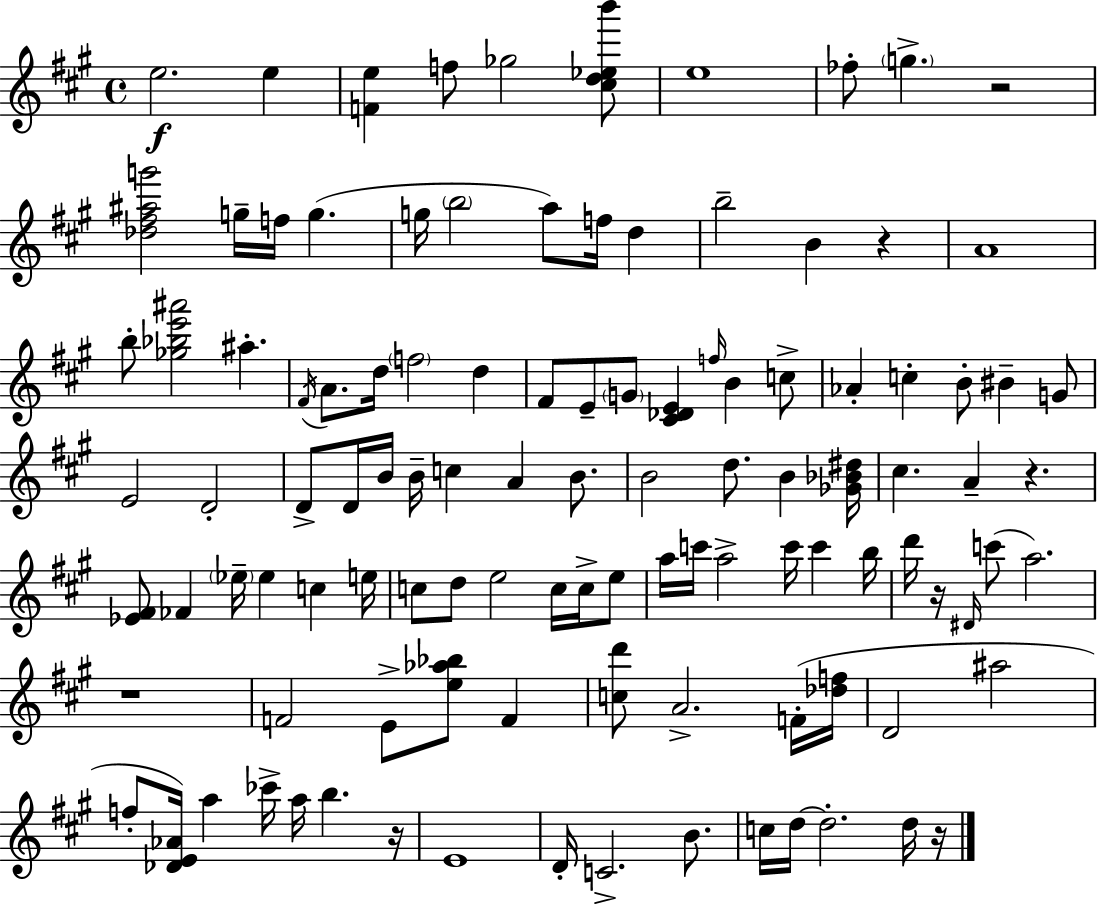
E5/h. E5/q [F4,E5]/q F5/e Gb5/h [C#5,D5,Eb5,B6]/e E5/w Fb5/e G5/q. R/h [Db5,F#5,A#5,G6]/h G5/s F5/s G5/q. G5/s B5/h A5/e F5/s D5/q B5/h B4/q R/q A4/w B5/e [Gb5,Bb5,E6,A#6]/h A#5/q. {F#4/s} A4/e. D5/s F5/h D5/q F#4/e E4/e G4/e [C#4,Db4,E4]/q {F5/s} B4/q C5/e Ab4/q C5/q B4/e B#4/q G4/e E4/h D4/h D4/e D4/s B4/s B4/s C5/q A4/q B4/e. B4/h D5/e. B4/q [Gb4,Bb4,D#5]/s C#5/q. A4/q R/q. [Eb4,F#4]/e Fb4/q Eb5/s Eb5/q C5/q E5/s C5/e D5/e E5/h C5/s C5/s E5/e A5/s C6/s A5/h C6/s C6/q B5/s D6/s R/s {D#4/s} C6/e A5/h. R/w F4/h E4/e [E5,Ab5,Bb5]/e F4/q [C5,D6]/e A4/h. F4/s [Db5,F5]/s D4/h A#5/h F5/e [Db4,E4,Ab4]/s A5/q Cb6/s A5/s B5/q. R/s E4/w D4/s C4/h. B4/e. C5/s D5/s D5/h. D5/s R/s